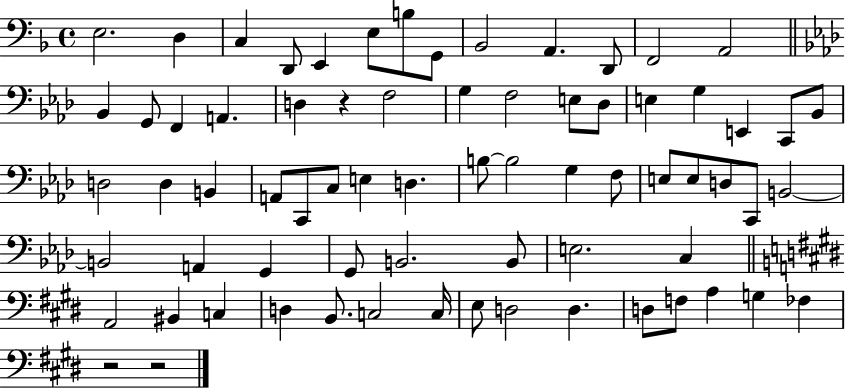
E3/h. D3/q C3/q D2/e E2/q E3/e B3/e G2/e Bb2/h A2/q. D2/e F2/h A2/h Bb2/q G2/e F2/q A2/q. D3/q R/q F3/h G3/q F3/h E3/e Db3/e E3/q G3/q E2/q C2/e Bb2/e D3/h D3/q B2/q A2/e C2/e C3/e E3/q D3/q. B3/e B3/h G3/q F3/e E3/e E3/e D3/e C2/e B2/h B2/h A2/q G2/q G2/e B2/h. B2/e E3/h. C3/q A2/h B#2/q C3/q D3/q B2/e. C3/h C3/s E3/e D3/h D3/q. D3/e F3/e A3/q G3/q Fb3/q R/h R/h